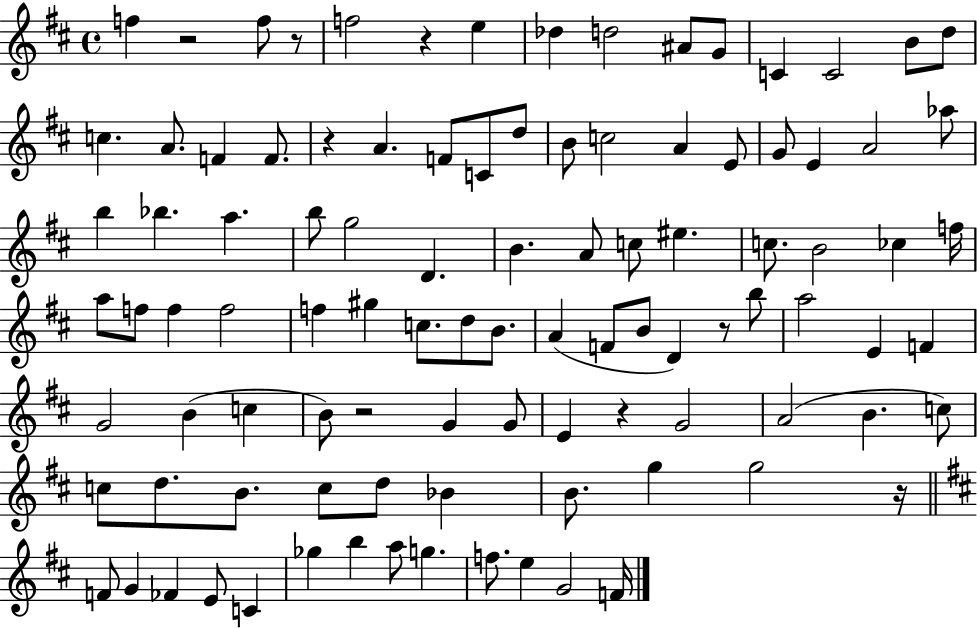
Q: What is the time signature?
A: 4/4